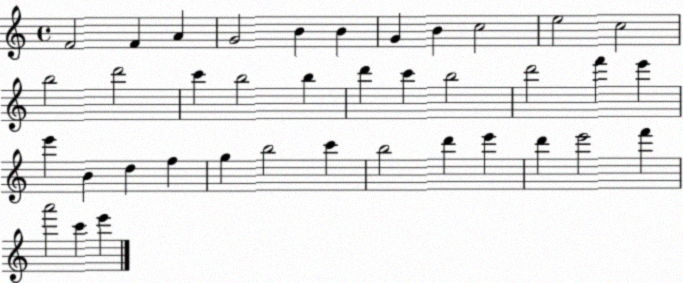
X:1
T:
M:C
L:1/8
K:C
F4 F2 A2 | G4 B2 B2 | G2 B2 c4 | e4 c4 |
b4 d'4 | c'2 b4 b2 | d'2 c'2 b4 | d'4 f'2 e'2 |
e'2 B2 d2 f2 | g2 b4 c'2 | b4 d'2 e'2 | d'2 e'4 f'2 |
a'4 c'2 e'2 |]